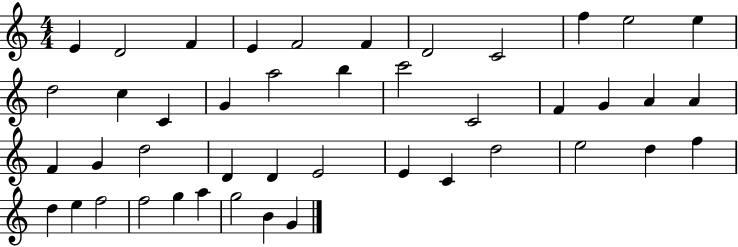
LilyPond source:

{
  \clef treble
  \numericTimeSignature
  \time 4/4
  \key c \major
  e'4 d'2 f'4 | e'4 f'2 f'4 | d'2 c'2 | f''4 e''2 e''4 | \break d''2 c''4 c'4 | g'4 a''2 b''4 | c'''2 c'2 | f'4 g'4 a'4 a'4 | \break f'4 g'4 d''2 | d'4 d'4 e'2 | e'4 c'4 d''2 | e''2 d''4 f''4 | \break d''4 e''4 f''2 | f''2 g''4 a''4 | g''2 b'4 g'4 | \bar "|."
}